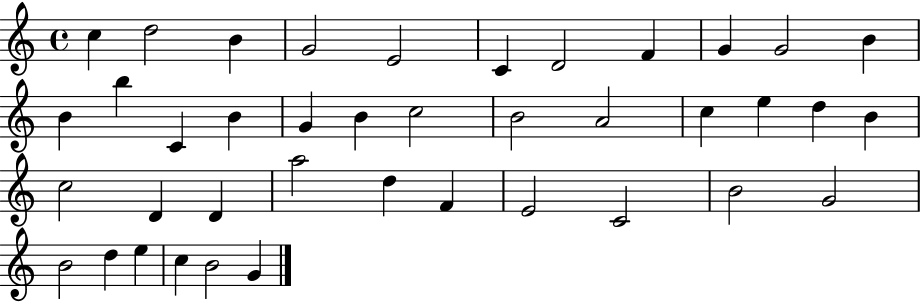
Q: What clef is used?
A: treble